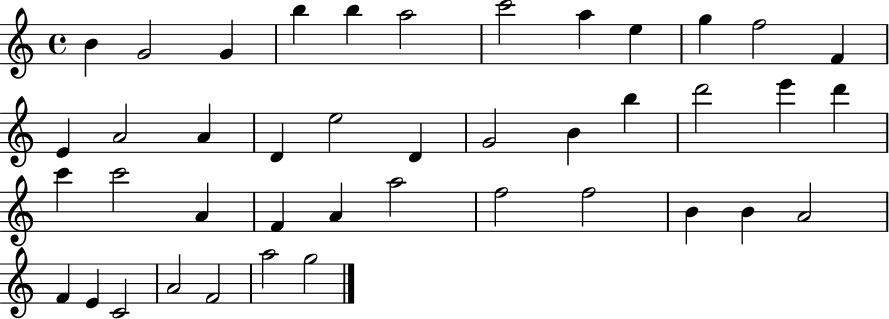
{
  \clef treble
  \time 4/4
  \defaultTimeSignature
  \key c \major
  b'4 g'2 g'4 | b''4 b''4 a''2 | c'''2 a''4 e''4 | g''4 f''2 f'4 | \break e'4 a'2 a'4 | d'4 e''2 d'4 | g'2 b'4 b''4 | d'''2 e'''4 d'''4 | \break c'''4 c'''2 a'4 | f'4 a'4 a''2 | f''2 f''2 | b'4 b'4 a'2 | \break f'4 e'4 c'2 | a'2 f'2 | a''2 g''2 | \bar "|."
}